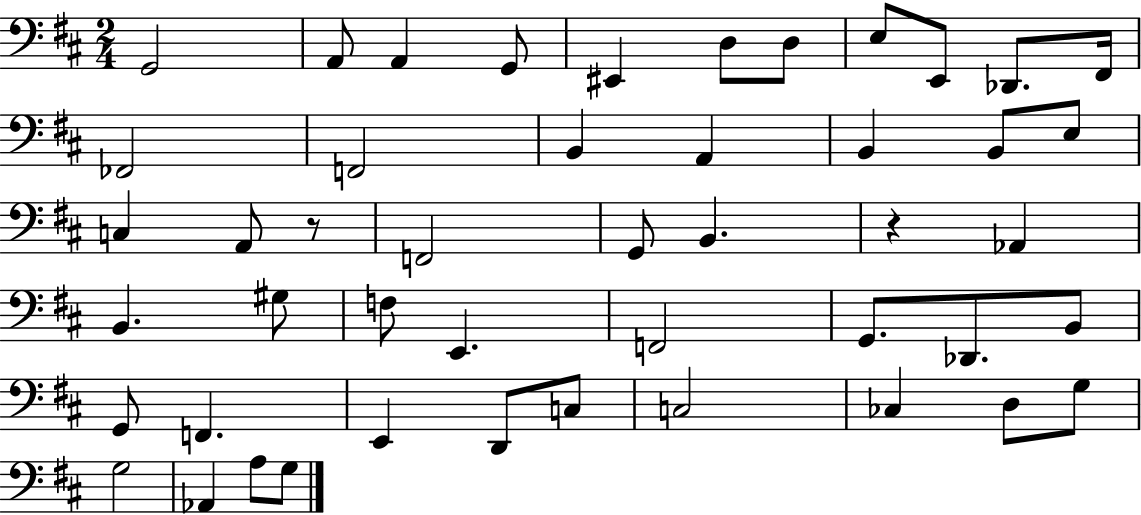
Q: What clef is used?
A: bass